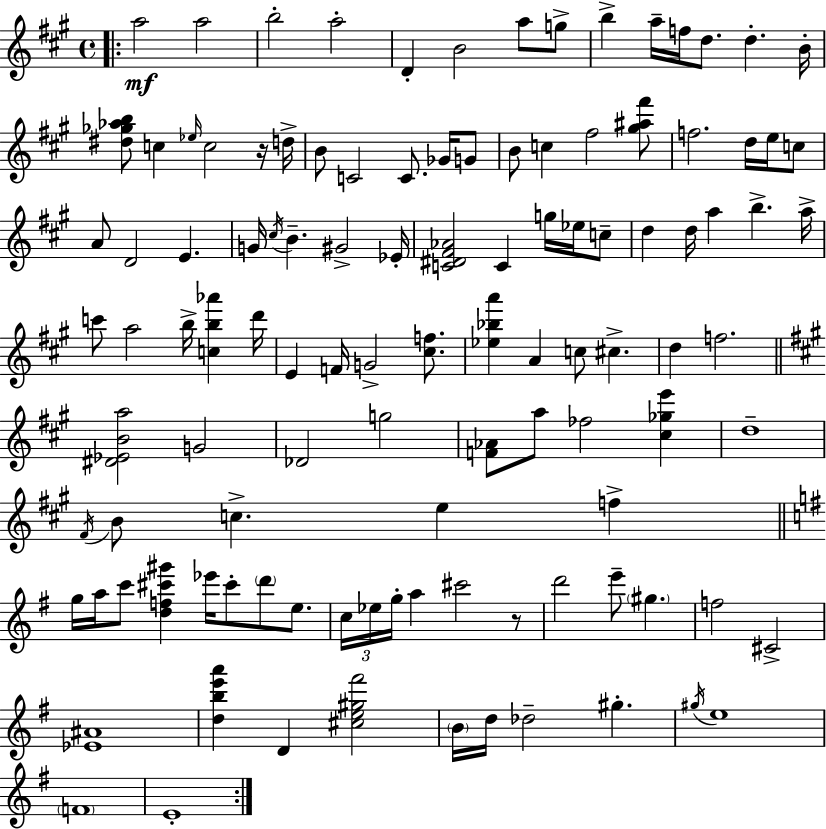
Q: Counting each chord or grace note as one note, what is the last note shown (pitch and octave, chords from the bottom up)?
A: E4